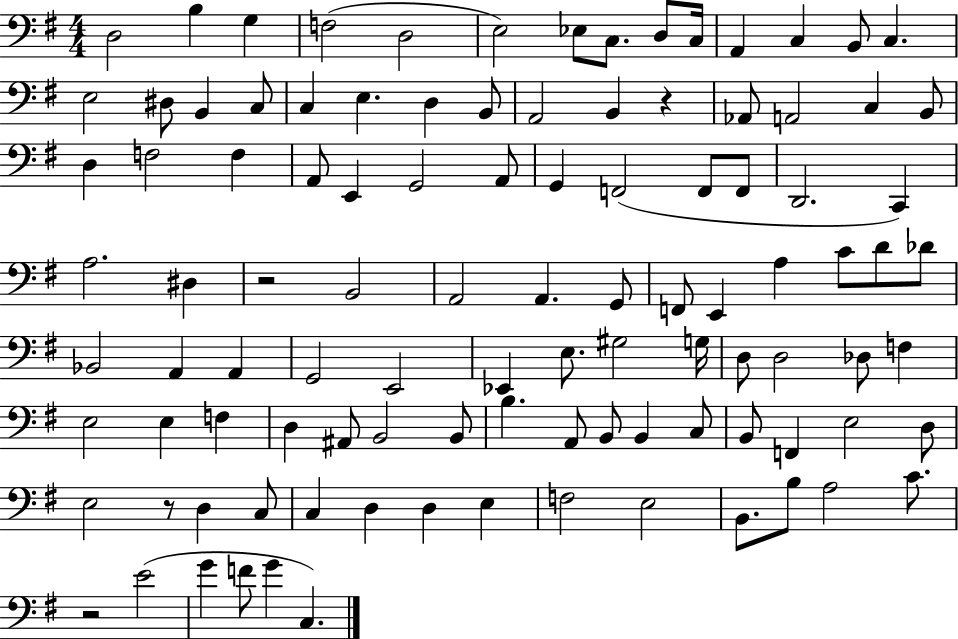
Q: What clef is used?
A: bass